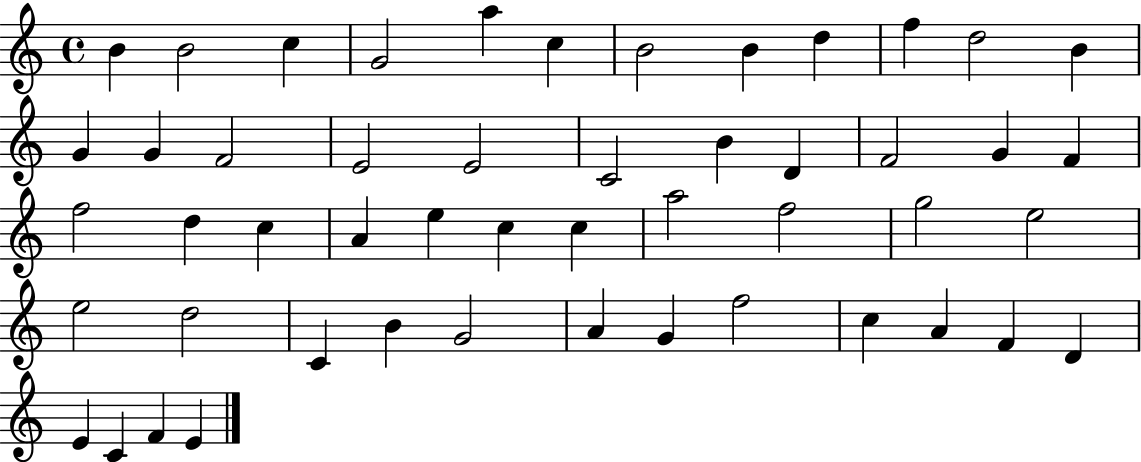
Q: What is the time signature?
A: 4/4